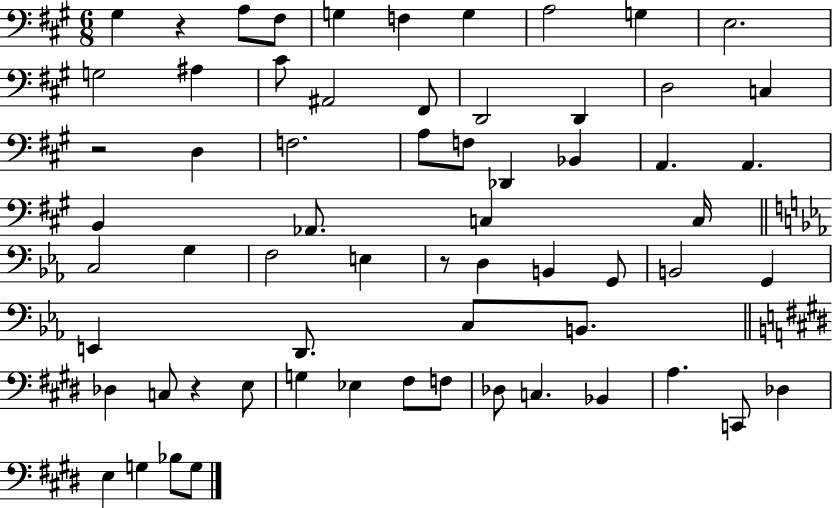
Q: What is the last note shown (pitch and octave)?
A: G3